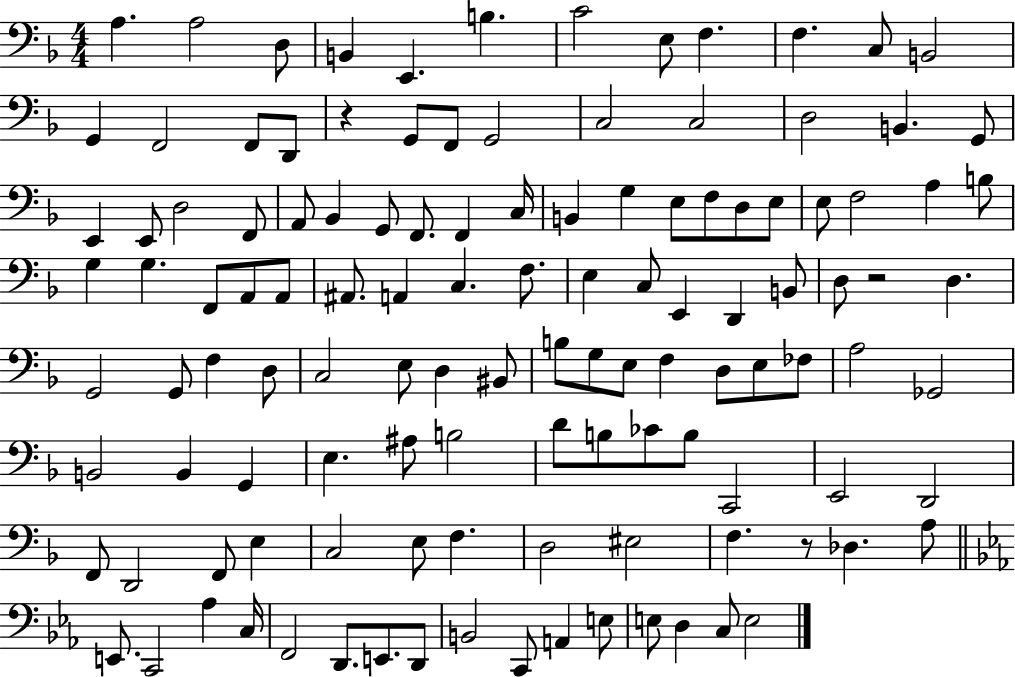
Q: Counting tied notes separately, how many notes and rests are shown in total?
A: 121